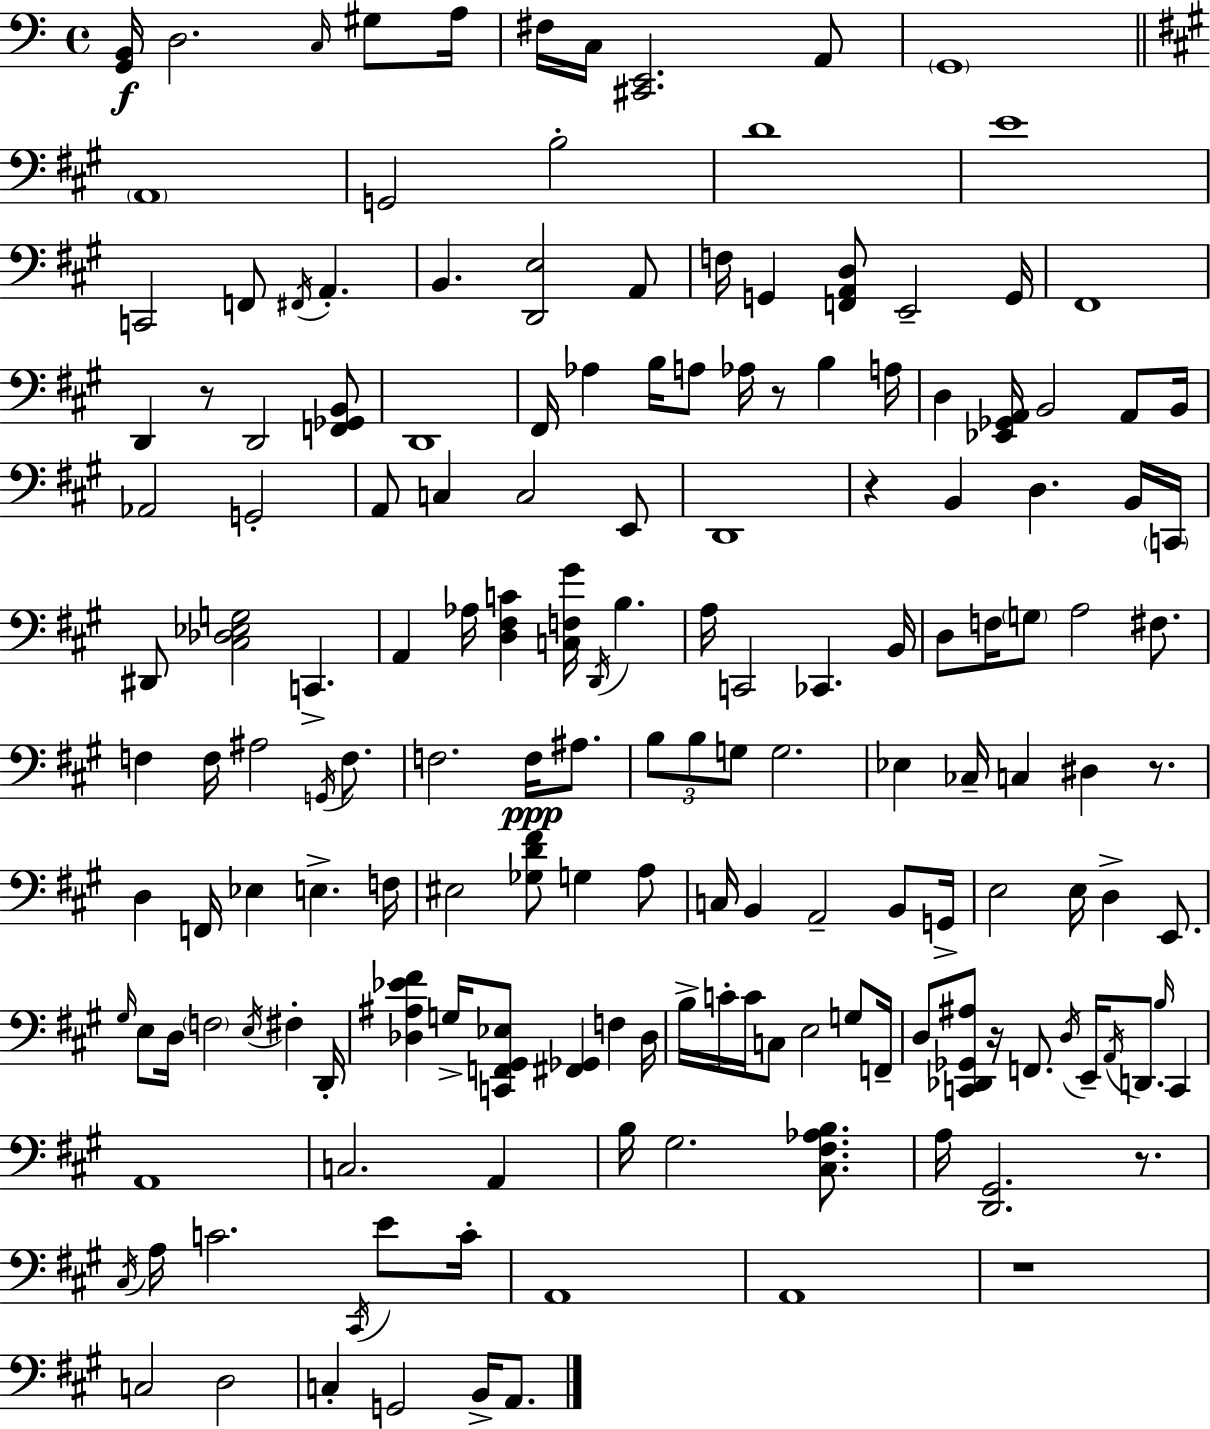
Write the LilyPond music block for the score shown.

{
  \clef bass
  \time 4/4
  \defaultTimeSignature
  \key a \minor
  <g, b,>16\f d2. \grace { c16 } gis8 a16 | fis16 c16 <cis, e,>2. a,8 | \parenthesize g,1 | \bar "||" \break \key a \major \parenthesize a,1 | g,2 b2-. | d'1 | e'1 | \break c,2 f,8 \acciaccatura { fis,16 } a,4.-. | b,4. <d, e>2 a,8 | f16 g,4 <f, a, d>8 e,2-- g,16 | fis,1 | \break d,4 r8 d,2 <f, ges, b,>8 | d,1 | fis,16 aes4 b16 a8 aes16 r8 b4 a16 | d4 <ees, ges, a,>16 b,2 a,8 b,16 | \break aes,2 g,2-. | a,8 c4 c2 e,8 | d,1 | r4 b,4 d4. b,16 \parenthesize c,16 | \break dis,8 <cis des ees g>2 c,4.-> | a,4 aes16 <d fis c'>4 <c f gis'>16 \acciaccatura { d,16 } b4. | a16 c,2 ces,4. b,16 | d8 f16 \parenthesize g8 a2 fis8. | \break f4 f16 ais2 \acciaccatura { g,16 } f8. | f2. f16\ppp ais8. | \tuplet 3/2 { b8 b8 g8 } g2. | ees4 ces16-- c4 dis4 r8. | \break d4 f,16 ees4 e4.-> f16 | eis2 <ges d' fis'>8 g4 a8 | c16 b,4 a,2-- b,8 g,16-> | e2 e16 d4-> e,8. | \break \grace { gis16 } e8 d16 \parenthesize f2 \acciaccatura { e16 } fis4-. d,16-. | <des ais ees' fis'>4 g16-> <c, f, gis, ees>8 <fis, ges,>4 f4 des16 | b16-> c'16-. c'16 c8 e2 g8 f,16-- | d8 <c, des, ges, ais>8 r16 f,8. \acciaccatura { d16 } e,16-- \acciaccatura { a,16 } d,8. \grace { b16 } c,4 | \break a,1 | c2. a,4 | b16 gis2. <cis fis aes b>8. | a16 <d, gis,>2. r8. | \break \acciaccatura { cis16 } a16 c'2. \acciaccatura { cis,16 } e'8 c'16-. | a,1 | a,1 | r1 | \break c2 d2 | c4-. g,2 b,16-> a,8. | \bar "|."
}